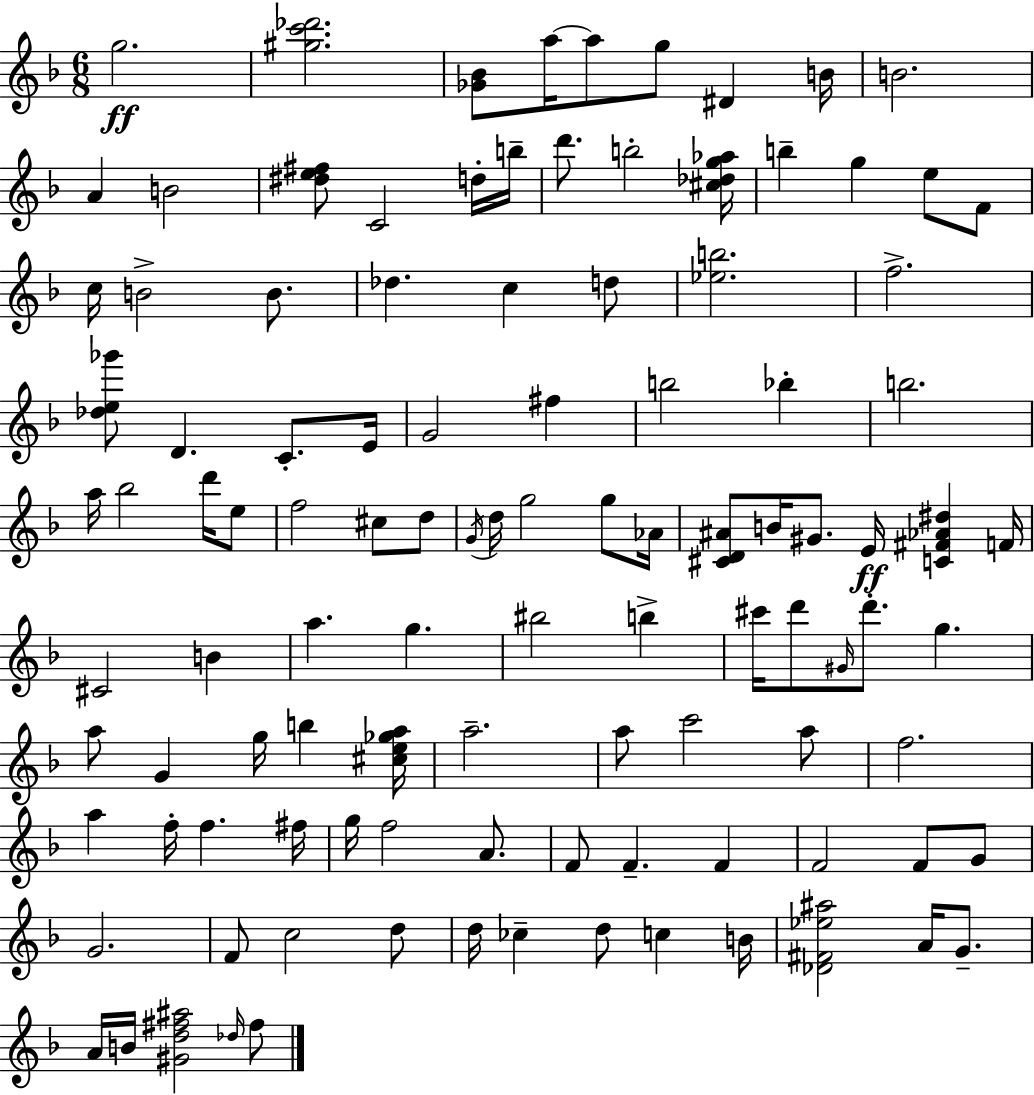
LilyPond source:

{
  \clef treble
  \numericTimeSignature
  \time 6/8
  \key f \major
  g''2.\ff | <gis'' c''' des'''>2. | <ges' bes'>8 a''16~ a''8 g''8 dis'4 b'16 | b'2. | \break a'4 b'2 | <dis'' e'' fis''>8 c'2 d''16-. b''16-- | d'''8. b''2-. <cis'' des'' g'' aes''>16 | b''4-- g''4 e''8 f'8 | \break c''16 b'2-> b'8. | des''4. c''4 d''8 | <ees'' b''>2. | f''2.-> | \break <des'' e'' ges'''>8 d'4. c'8.-. e'16 | g'2 fis''4 | b''2 bes''4-. | b''2. | \break a''16 bes''2 d'''16 e''8 | f''2 cis''8 d''8 | \acciaccatura { g'16 } d''16 g''2 g''8 aes'16 | <cis' d' ais'>8 b'16 gis'8. e'16\ff <c' fis' aes' dis''>4 f'16 | \break cis'2 b'4 | a''4. g''4. | bis''2 b''4-> | cis'''16 d'''8 \grace { gis'16 } d'''8.-. g''4. | \break a''8 g'4 g''16 b''4 <cis'' e'' ges'' a''>16 | a''2.-- | a''8 c'''2 a''8 | f''2. | \break a''4 f''16-. f''4. fis''16 | g''16 f''2 a'8. | f'8 f'4.-- f'4 | f'2 f'8 g'8 | \break g'2. | f'8 c''2 d''8 | d''16 ces''4-- d''8 c''4 b'16 | <des' fis' ees'' ais''>2 a'16 g'8.-- | \break a'16 b'16 <gis' d'' fis'' ais''>2 \grace { des''16 } fis''8 | \bar "|."
}